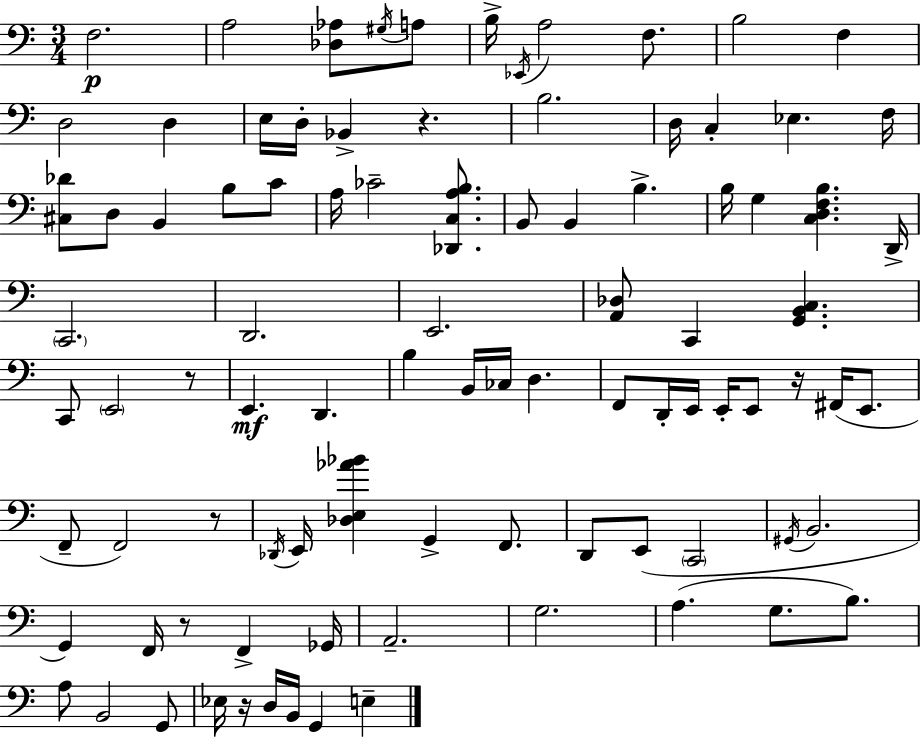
F3/h. A3/h [Db3,Ab3]/e {G#3/s} A3/e B3/s {Eb2/s} A3/h F3/e. B3/h F3/q D3/h D3/q E3/s D3/s Bb2/q R/q. B3/h. D3/s C3/q Eb3/q. F3/s [C#3,Db4]/e D3/e B2/q B3/e C4/e A3/s Cb4/h [Db2,C3,A3,B3]/e. B2/e B2/q B3/q. B3/s G3/q [C3,D3,F3,B3]/q. D2/s C2/h. D2/h. E2/h. [A2,Db3]/e C2/q [G2,B2,C3]/q. C2/e E2/h R/e E2/q. D2/q. B3/q B2/s Cb3/s D3/q. F2/e D2/s E2/s E2/s E2/e R/s F#2/s E2/e. F2/e F2/h R/e {Db2/s} E2/s [Db3,E3,Ab4,Bb4]/q G2/q F2/e. D2/e E2/e C2/h {G#2/s} B2/h. G2/q F2/s R/e F2/q Gb2/s A2/h. G3/h. A3/q. G3/e. B3/e. A3/e B2/h G2/e Eb3/s R/s D3/s B2/s G2/q E3/q